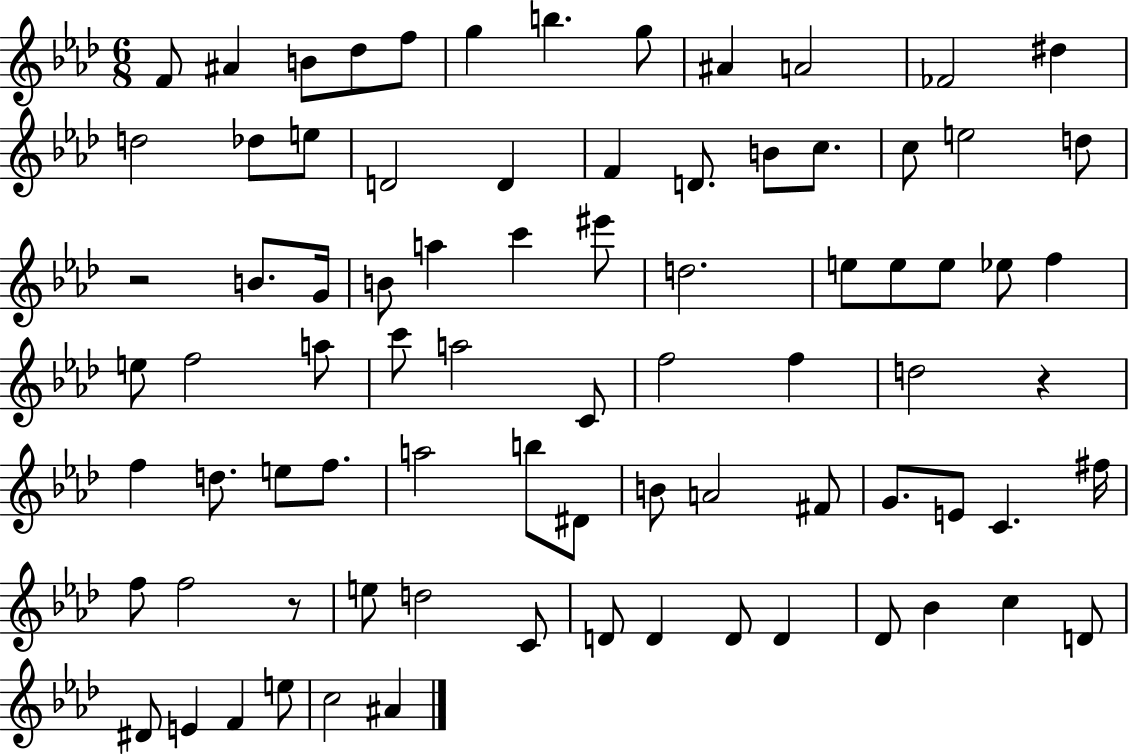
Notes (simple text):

F4/e A#4/q B4/e Db5/e F5/e G5/q B5/q. G5/e A#4/q A4/h Fb4/h D#5/q D5/h Db5/e E5/e D4/h D4/q F4/q D4/e. B4/e C5/e. C5/e E5/h D5/e R/h B4/e. G4/s B4/e A5/q C6/q E#6/e D5/h. E5/e E5/e E5/e Eb5/e F5/q E5/e F5/h A5/e C6/e A5/h C4/e F5/h F5/q D5/h R/q F5/q D5/e. E5/e F5/e. A5/h B5/e D#4/e B4/e A4/h F#4/e G4/e. E4/e C4/q. F#5/s F5/e F5/h R/e E5/e D5/h C4/e D4/e D4/q D4/e D4/q Db4/e Bb4/q C5/q D4/e D#4/e E4/q F4/q E5/e C5/h A#4/q